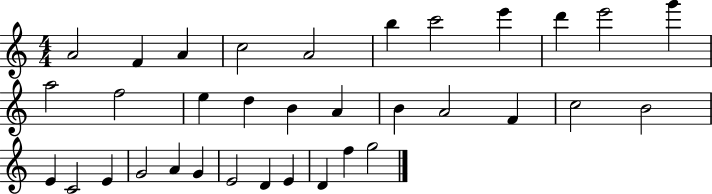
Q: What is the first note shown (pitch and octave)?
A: A4